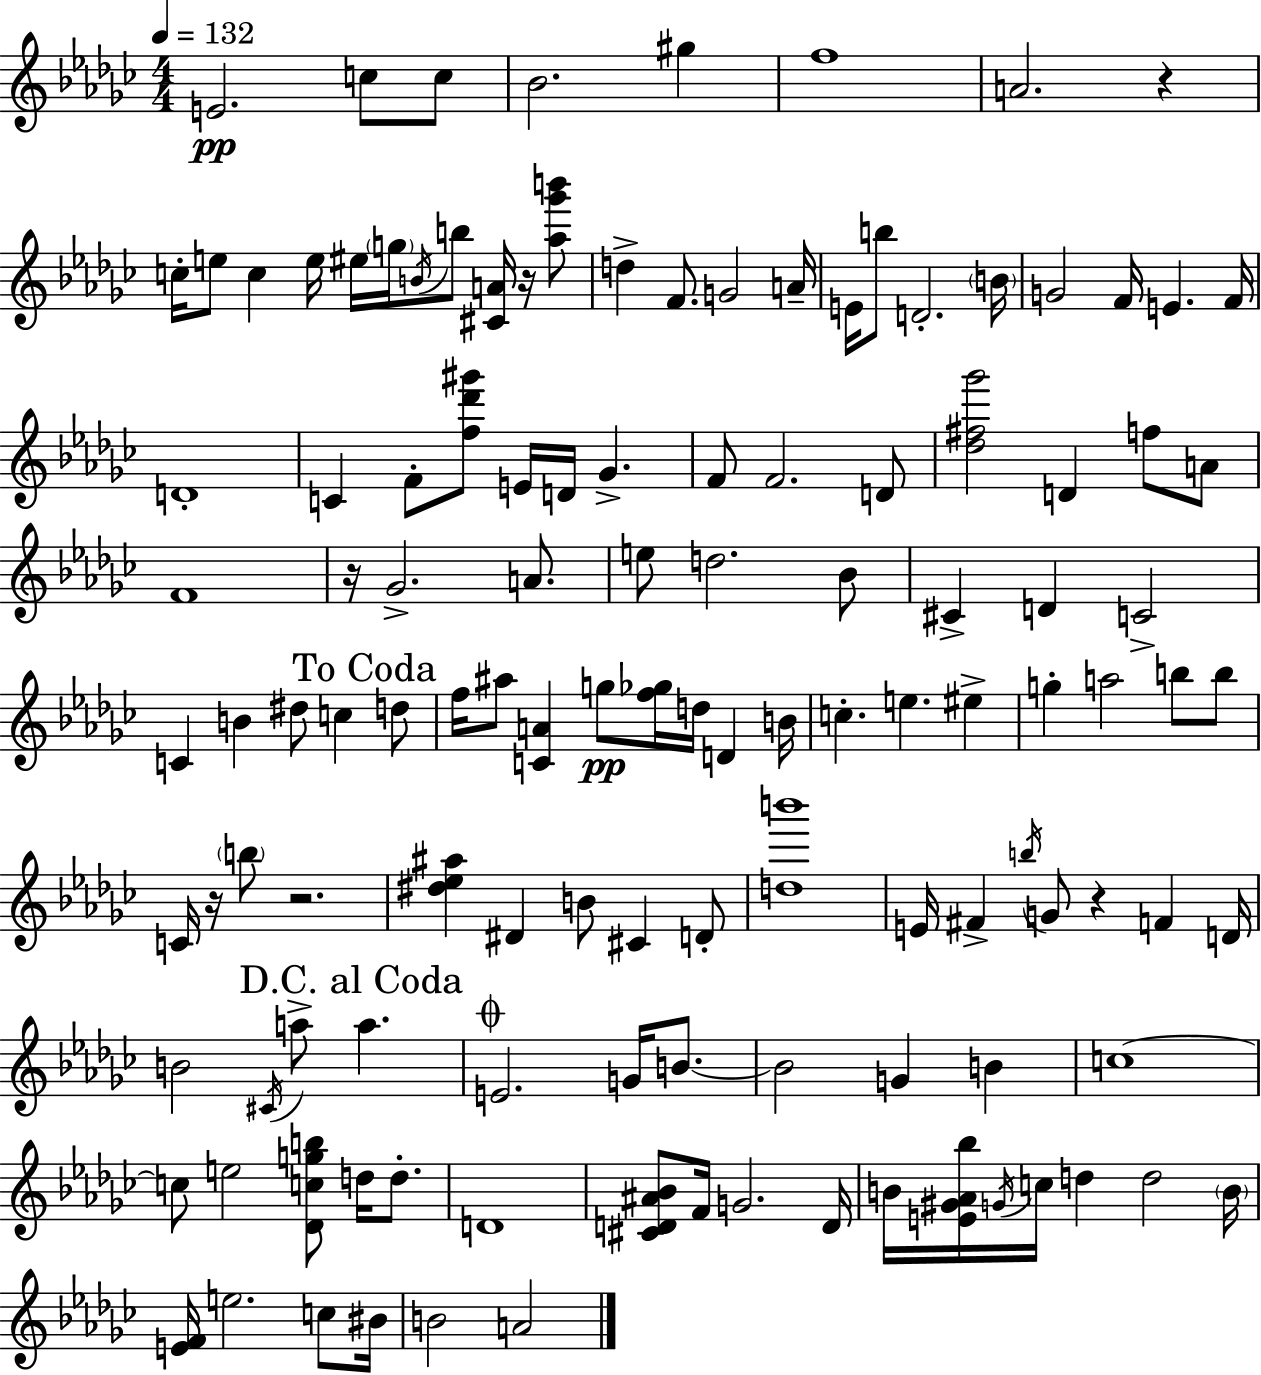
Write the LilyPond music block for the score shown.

{
  \clef treble
  \numericTimeSignature
  \time 4/4
  \key ees \minor
  \tempo 4 = 132
  e'2.\pp c''8 c''8 | bes'2. gis''4 | f''1 | a'2. r4 | \break c''16-. e''8 c''4 e''16 eis''16 \parenthesize g''16 \acciaccatura { b'16 } b''8 <cis' a'>16 r16 <aes'' ges''' b'''>8 | d''4-> f'8. g'2 a'16-- | e'16 b''8 d'2.-. \parenthesize b'16 | g'2 f'16 e'4. f'16 | \break d'1-. | c'4 f'8-. <f'' des''' gis'''>8 e'16 d'16 ges'4.-> | f'8 f'2. d'8 | <des'' fis'' ges'''>2 d'4 f''8 a'8 | \break f'1 | r16 ges'2.-> a'8. | e''8 d''2. bes'8 | cis'4-> d'4 c'2-> | \break c'4 b'4 dis''8 c''4 d''8 | \once \override Score.RehearsalMark.break-visibility = #begin-of-line-invisible \once \override Score.RehearsalMark.self-alignment-X = #RIGHT \mark "To Coda" f''16 ais''8 <c' a'>4 g''8\pp <f'' ges''>16 d''16 d'4 b'16 | c''4.-. e''4. eis''4-> | g''4-. a''2 b''8 b''8 | \break c'16 r16 \parenthesize b''8 r2. | <dis'' ees'' ais''>4 dis'4 b'8 cis'4 d'8-. | <d'' b'''>1 | e'16 fis'4-> \acciaccatura { b''16 } g'8 r4 f'4 d'16 | \break b'2 \acciaccatura { cis'16 } a''8-> a''4. | \once \override Score.RehearsalMark.break-visibility = #begin-of-line-invisible \once \override Score.RehearsalMark.self-alignment-X = #RIGHT \mark "D.C. al Coda" <>^\markup { \musicglyph "scripts.coda" } e'2. g'16 b'8.~ | b'2 g'4 b'4 | c''1~ | \break c''8 e''2 <des' c'' g'' b''>8 d''16 d''8.-. | d'1 | <cis' d' ais' bes'>8 f'16 g'2. d'16 | b'16 <e' gis' aes' bes''>16 \acciaccatura { g'16 } c''16 d''4 d''2 \parenthesize b'16 | \break <e' f'>16 e''2. c''8 bis'16 | b'2 a'2 | \bar "|."
}